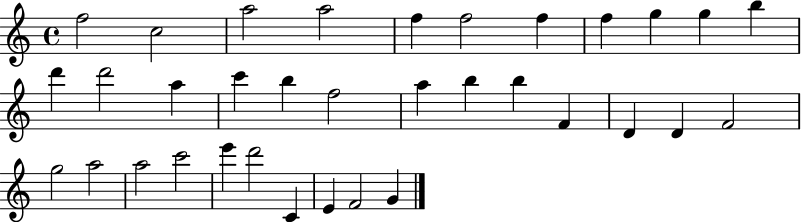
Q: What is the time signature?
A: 4/4